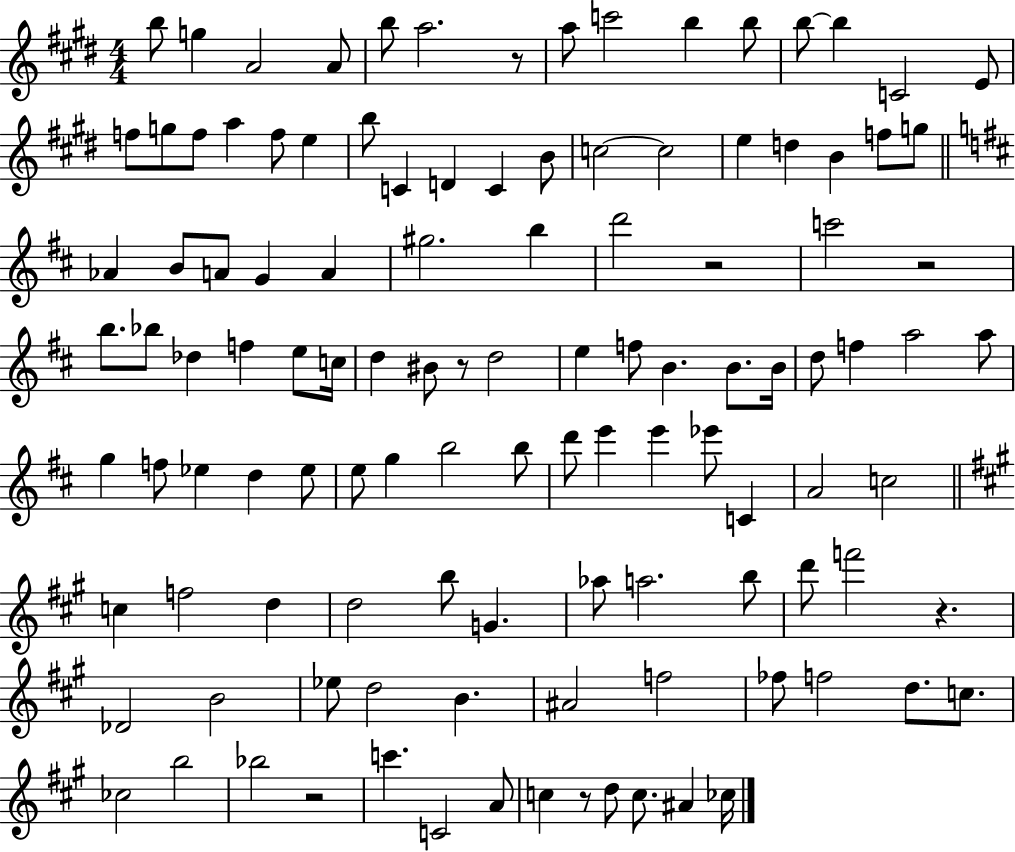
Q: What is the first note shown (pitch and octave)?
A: B5